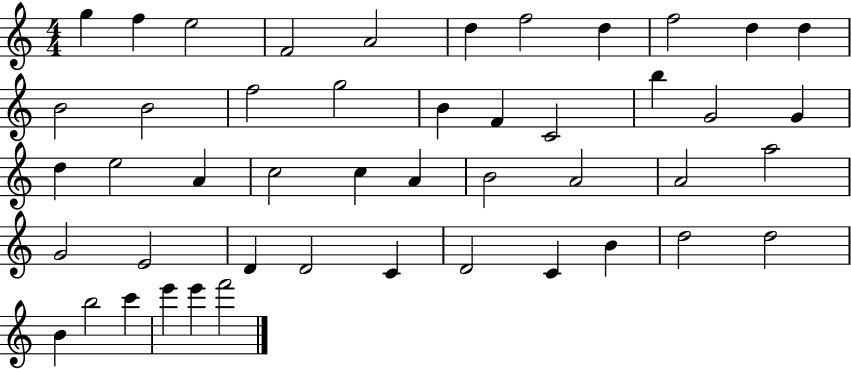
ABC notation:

X:1
T:
M:4/4
L:1/8
K:C
g2 f2 e4 | F4 A4 | d2 f4 d2 | f4 d2 d2 |
B4 B4 | f4 g4 | B2 F2 C4 | b2 G4 G2 |
d2 e4 A2 | c4 c2 A2 | B4 A4 | A4 a4 |
G4 E4 | D2 D4 C2 | D4 C2 B2 | d4 d4 |
B2 b4 c'2 | e'2 e'2 f'4 |]